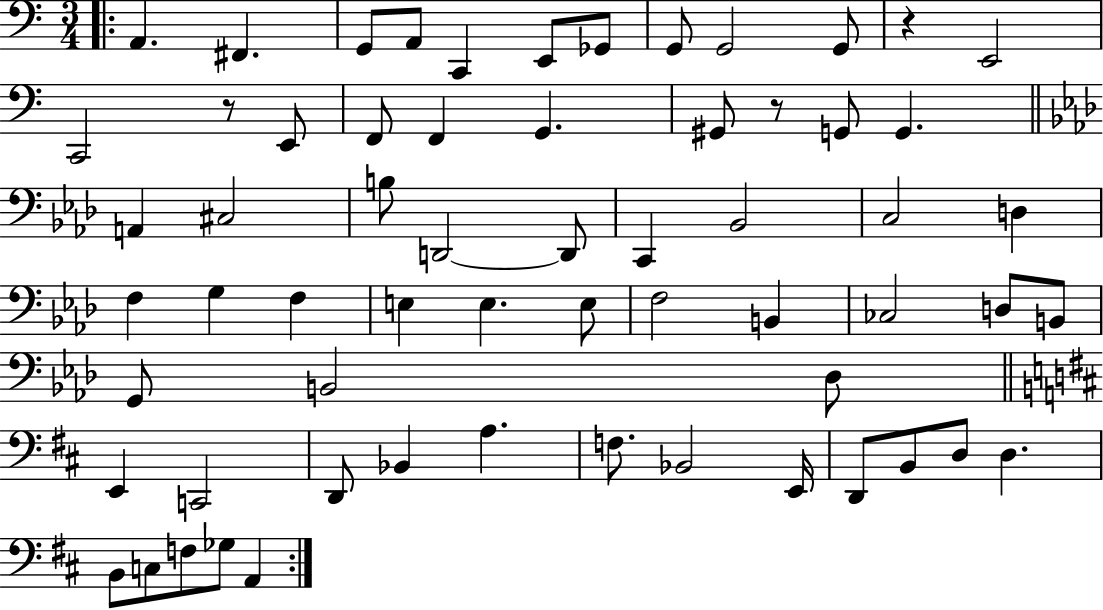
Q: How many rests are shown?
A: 3